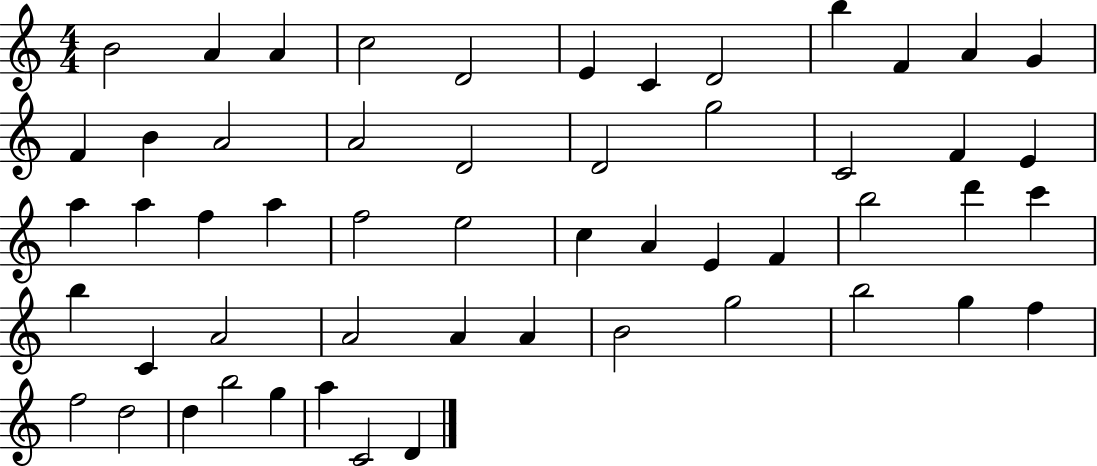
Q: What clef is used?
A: treble